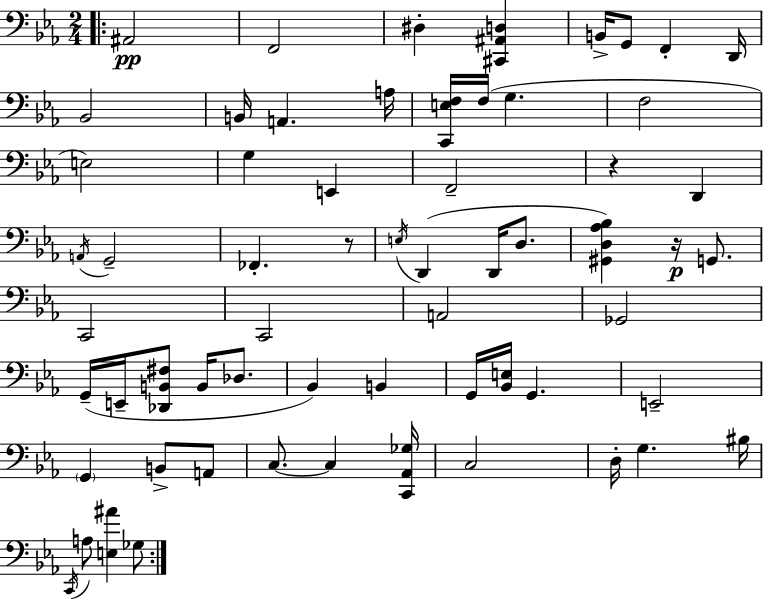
A#2/h F2/h D#3/q [C#2,A#2,D3]/q B2/s G2/e F2/q D2/s Bb2/h B2/s A2/q. A3/s [C2,E3,F3]/s F3/s G3/q. F3/h E3/h G3/q E2/q F2/h R/q D2/q {A2/s} G2/h Fb2/q. R/e {E3/s} D2/q D2/s D3/e. [G#2,D3,Ab3,Bb3]/q R/s G2/e. C2/h C2/h A2/h Gb2/h G2/s E2/s [Db2,B2,F#3]/e B2/s Db3/e. Bb2/q B2/q G2/s [Bb2,E3]/s G2/q. E2/h G2/q B2/e A2/e C3/e. C3/q [C2,Ab2,Gb3]/s C3/h D3/s G3/q. B#3/s {C2/s} A3/e [E3,A#4]/q Gb3/e